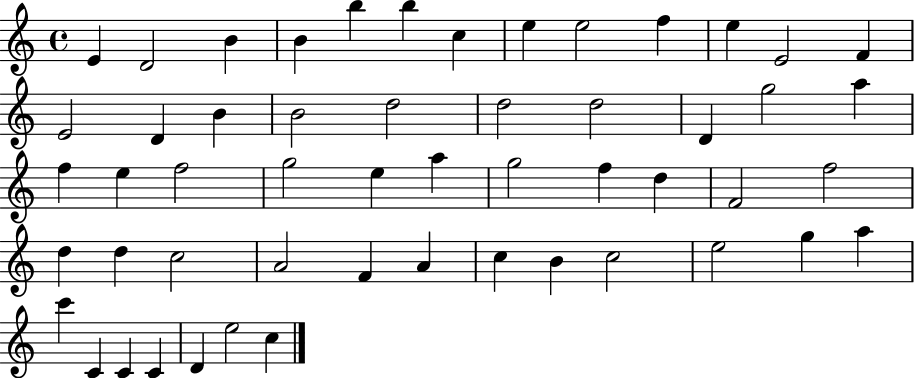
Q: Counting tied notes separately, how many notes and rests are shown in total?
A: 53